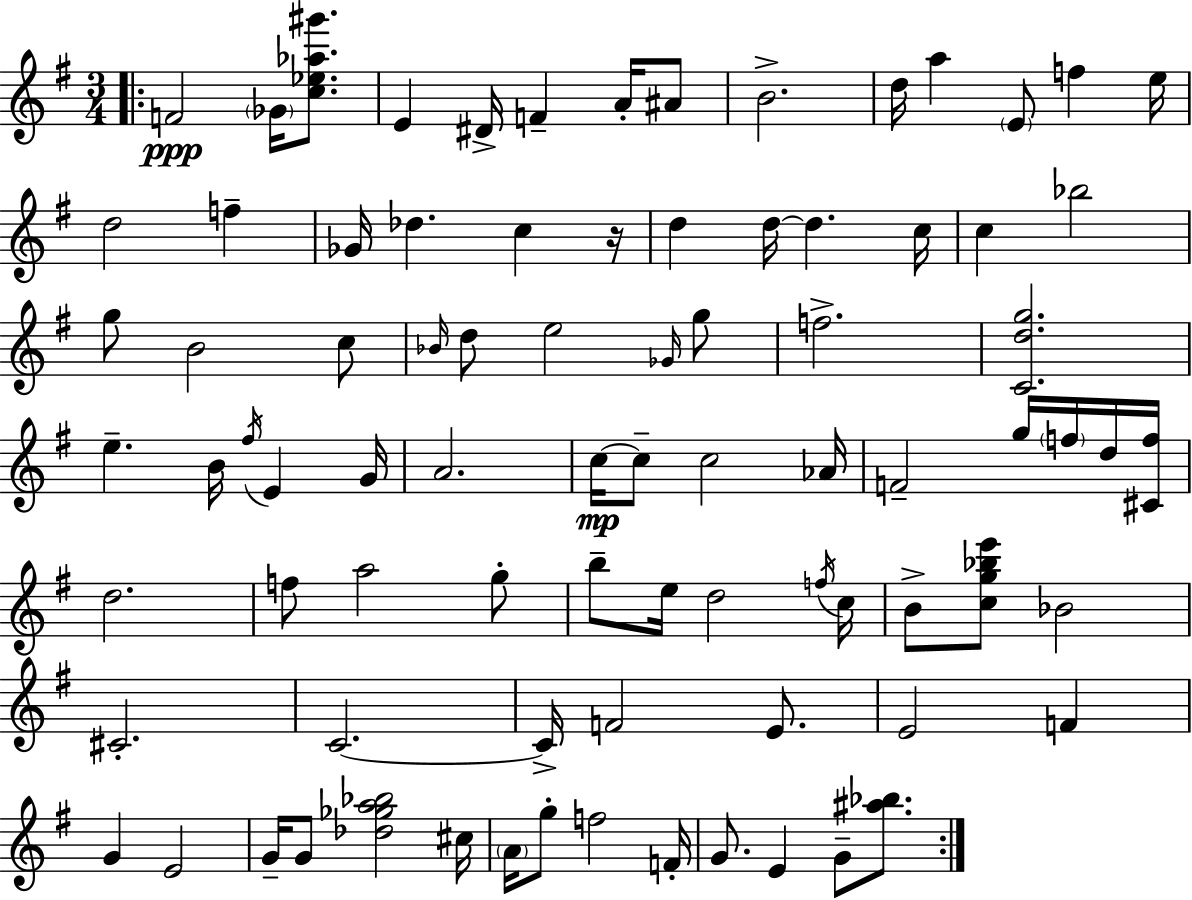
X:1
T:
M:3/4
L:1/8
K:Em
|: !ppp!=F4 _G/2 [c_e_a^g']3/2 | E2 !accent!^D/2 !tenuto!=F2 .A/2 ^A | !accent!B6 | d/2 a2 E =f2 e/2 |
d4 !tenuto!=f2 | _G/2 _d3 c2 z/2 | d2 d/2- d3 c/2 | c2 _b4 |
g B4 c | {_B/2} d e4 {_G/2} =g | !accent!=f6 | [Cdg]6 |
!tenuto!e3 B/2 {/f/2} E2 G/2 | A6 | !mp!c/2- !tenuto!c c4 _A/2 | !tenuto!=F4 g/2 =f/2 d/2 [^C=f]/2 |
d6 | =f a4 .g | !tenuto!b e/2 d4 {/=f/2} c/2 | !accent!B [cg_be'] _B4 |
.^C6 | C6- | !accent!C/2 =F4 E3/2 | E4 =F2 |
G2 E4 | !tenuto!G/2 G [_d_ga_b]4 ^c/2 | A/2 .g =f4 .=F/2 | G3/2 E2 !tenuto!G [^a_b]3/2 :|